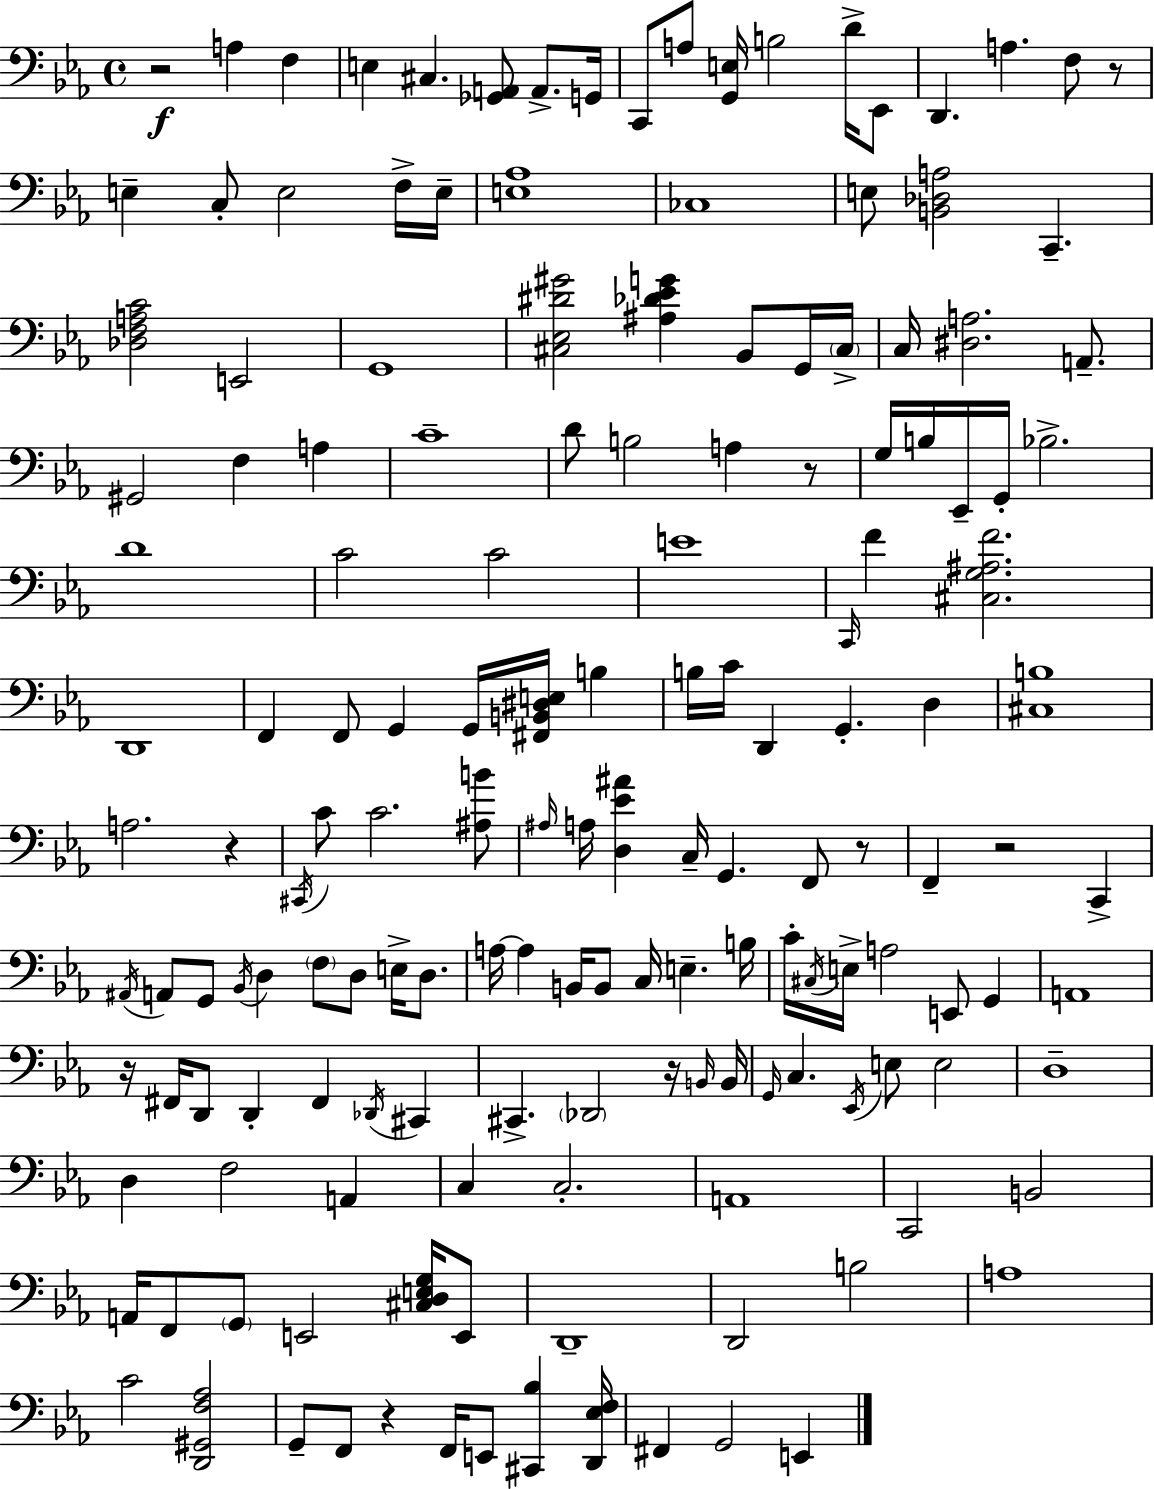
R/h A3/q F3/q E3/q C#3/q. [Gb2,A2]/e A2/e. G2/s C2/e A3/e [G2,E3]/s B3/h D4/s Eb2/e D2/q. A3/q. F3/e R/e E3/q C3/e E3/h F3/s E3/s [E3,Ab3]/w Cb3/w E3/e [B2,Db3,A3]/h C2/q. [Db3,F3,A3,C4]/h E2/h G2/w [C#3,Eb3,D#4,G#4]/h [A#3,Db4,Eb4,G4]/q Bb2/e G2/s C#3/s C3/s [D#3,A3]/h. A2/e. G#2/h F3/q A3/q C4/w D4/e B3/h A3/q R/e G3/s B3/s Eb2/s G2/s Bb3/h. D4/w C4/h C4/h E4/w {C2/s} F4/q [C#3,G3,A#3,F4]/h. D2/w F2/q F2/e G2/q G2/s [F#2,B2,D#3,E3]/s B3/q B3/s C4/s D2/q G2/q. D3/q [C#3,B3]/w A3/h. R/q {C#2/s} C4/e C4/h. [A#3,B4]/e {A#3/s} A3/s [D3,Eb4,A#4]/q C3/s G2/q. F2/e R/e F2/q R/h C2/q {A#2/s} A2/e G2/e {Bb2/s} D3/q F3/e D3/e E3/s D3/e. A3/s A3/q B2/s B2/e C3/s E3/q. B3/s C4/s {C#3/s} E3/s A3/h E2/e G2/q A2/w R/s F#2/s D2/e D2/q F#2/q {Db2/s} C#2/q C#2/q. Db2/h R/s {B2/s} B2/s {G2/s} C3/q. {Eb2/s} E3/e E3/h D3/w D3/q F3/h A2/q C3/q C3/h. A2/w C2/h B2/h A2/s F2/e G2/e E2/h [C#3,D3,E3,G3]/s E2/e D2/w D2/h B3/h A3/w C4/h [D2,G#2,F3,Ab3]/h G2/e F2/e R/q F2/s E2/e [C#2,Bb3]/q [D2,Eb3,F3]/s F#2/q G2/h E2/q